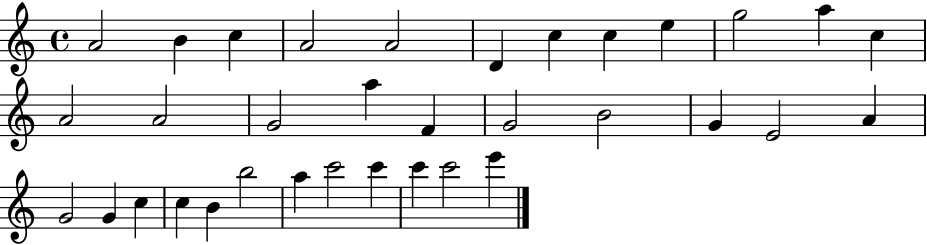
{
  \clef treble
  \time 4/4
  \defaultTimeSignature
  \key c \major
  a'2 b'4 c''4 | a'2 a'2 | d'4 c''4 c''4 e''4 | g''2 a''4 c''4 | \break a'2 a'2 | g'2 a''4 f'4 | g'2 b'2 | g'4 e'2 a'4 | \break g'2 g'4 c''4 | c''4 b'4 b''2 | a''4 c'''2 c'''4 | c'''4 c'''2 e'''4 | \break \bar "|."
}